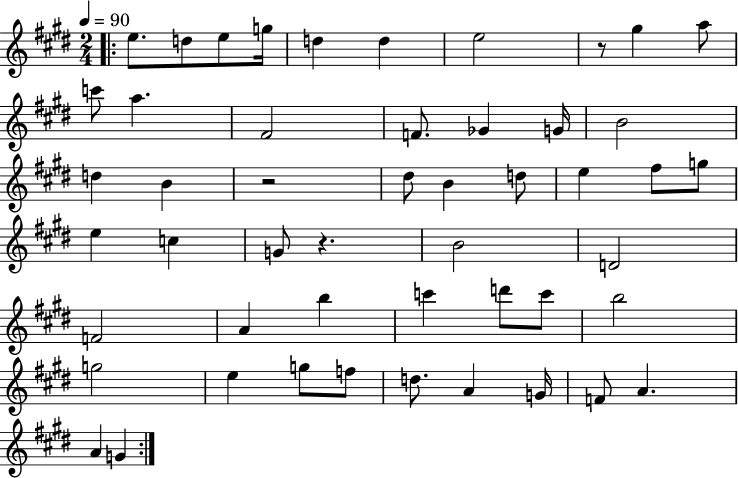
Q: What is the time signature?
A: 2/4